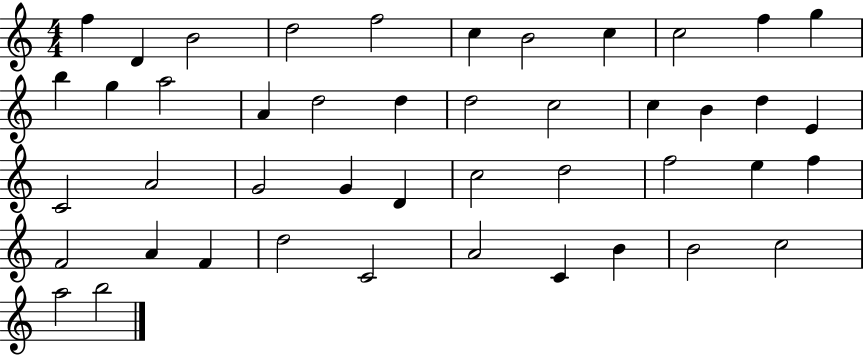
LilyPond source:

{
  \clef treble
  \numericTimeSignature
  \time 4/4
  \key c \major
  f''4 d'4 b'2 | d''2 f''2 | c''4 b'2 c''4 | c''2 f''4 g''4 | \break b''4 g''4 a''2 | a'4 d''2 d''4 | d''2 c''2 | c''4 b'4 d''4 e'4 | \break c'2 a'2 | g'2 g'4 d'4 | c''2 d''2 | f''2 e''4 f''4 | \break f'2 a'4 f'4 | d''2 c'2 | a'2 c'4 b'4 | b'2 c''2 | \break a''2 b''2 | \bar "|."
}